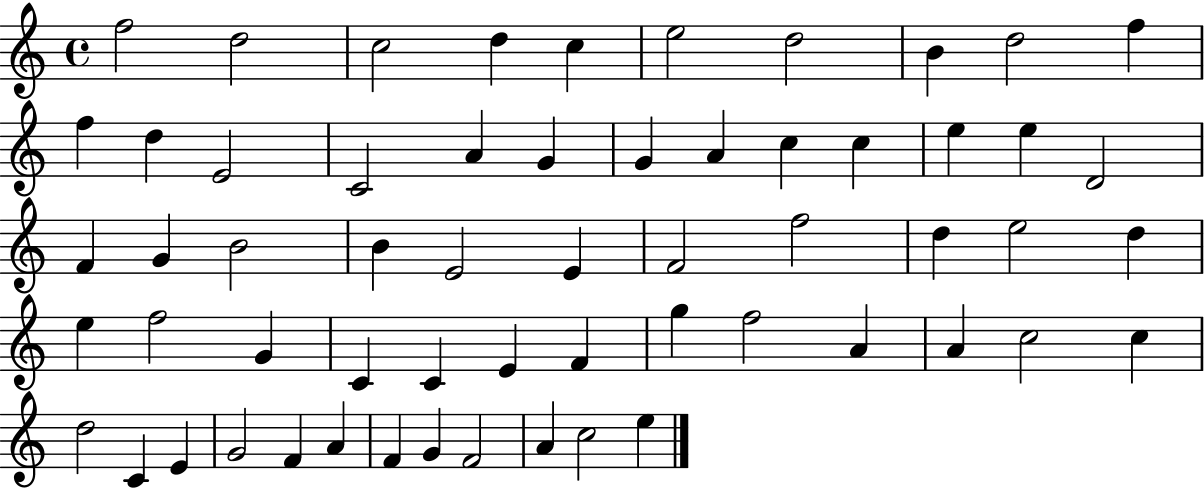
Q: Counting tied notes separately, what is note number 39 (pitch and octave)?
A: C4